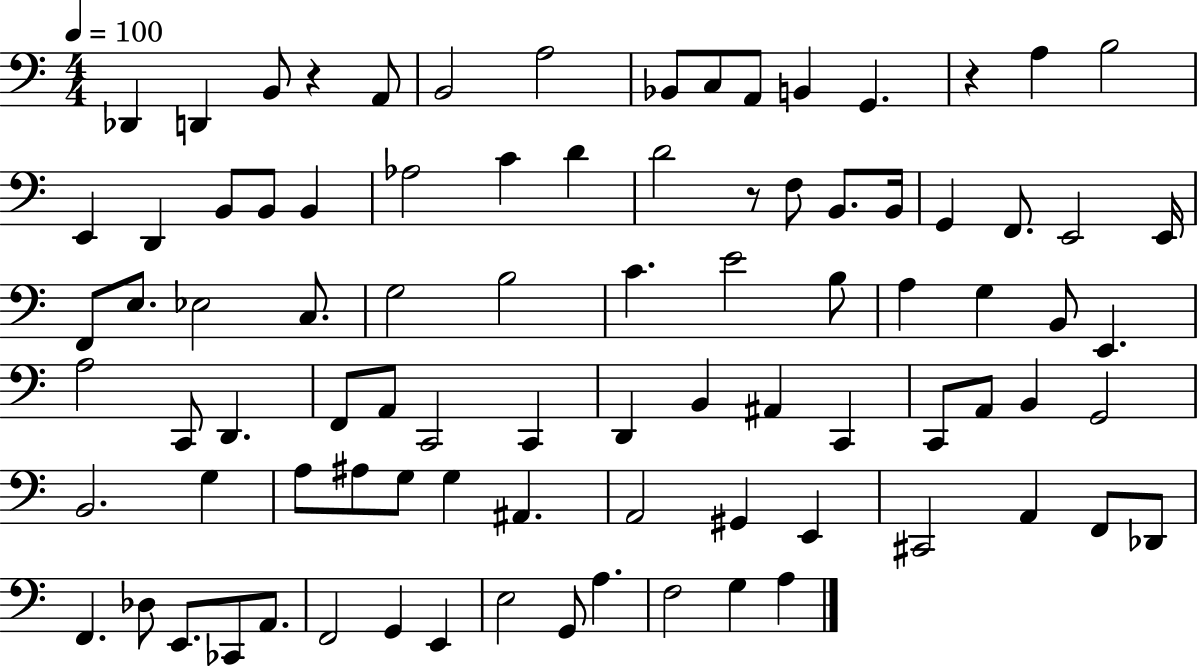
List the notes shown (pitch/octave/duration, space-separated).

Db2/q D2/q B2/e R/q A2/e B2/h A3/h Bb2/e C3/e A2/e B2/q G2/q. R/q A3/q B3/h E2/q D2/q B2/e B2/e B2/q Ab3/h C4/q D4/q D4/h R/e F3/e B2/e. B2/s G2/q F2/e. E2/h E2/s F2/e E3/e. Eb3/h C3/e. G3/h B3/h C4/q. E4/h B3/e A3/q G3/q B2/e E2/q. A3/h C2/e D2/q. F2/e A2/e C2/h C2/q D2/q B2/q A#2/q C2/q C2/e A2/e B2/q G2/h B2/h. G3/q A3/e A#3/e G3/e G3/q A#2/q. A2/h G#2/q E2/q C#2/h A2/q F2/e Db2/e F2/q. Db3/e E2/e. Cb2/e A2/e. F2/h G2/q E2/q E3/h G2/e A3/q. F3/h G3/q A3/q